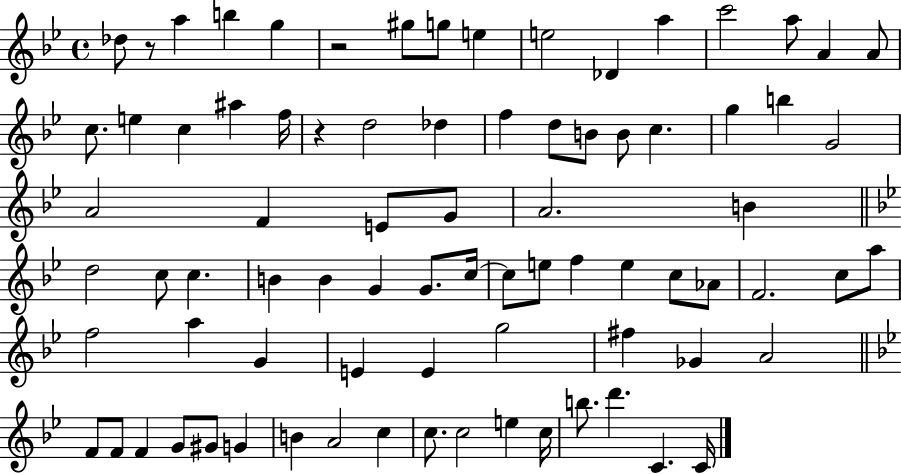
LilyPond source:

{
  \clef treble
  \time 4/4
  \defaultTimeSignature
  \key bes \major
  des''8 r8 a''4 b''4 g''4 | r2 gis''8 g''8 e''4 | e''2 des'4 a''4 | c'''2 a''8 a'4 a'8 | \break c''8. e''4 c''4 ais''4 f''16 | r4 d''2 des''4 | f''4 d''8 b'8 b'8 c''4. | g''4 b''4 g'2 | \break a'2 f'4 e'8 g'8 | a'2. b'4 | \bar "||" \break \key g \minor d''2 c''8 c''4. | b'4 b'4 g'4 g'8. c''16~ | c''8 e''8 f''4 e''4 c''8 aes'8 | f'2. c''8 a''8 | \break f''2 a''4 g'4 | e'4 e'4 g''2 | fis''4 ges'4 a'2 | \bar "||" \break \key bes \major f'8 f'8 f'4 g'8 gis'8 g'4 | b'4 a'2 c''4 | c''8. c''2 e''4 c''16 | b''8. d'''4. c'4. c'16 | \break \bar "|."
}